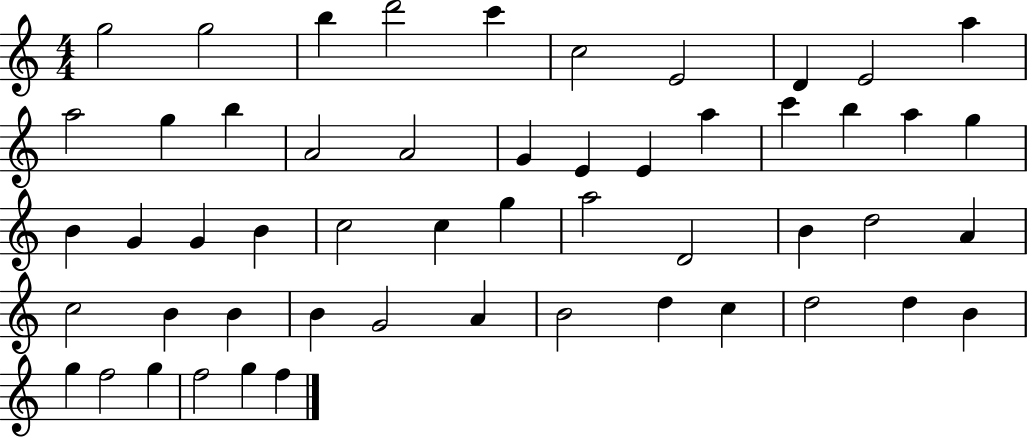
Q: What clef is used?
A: treble